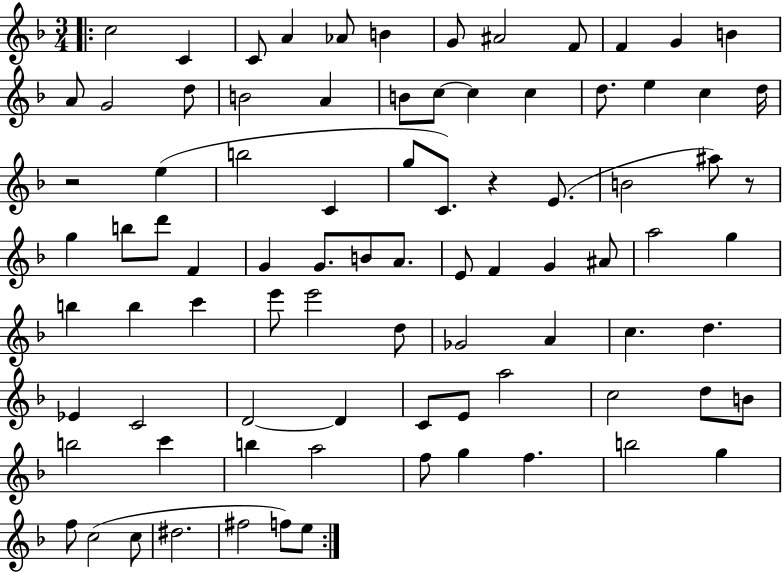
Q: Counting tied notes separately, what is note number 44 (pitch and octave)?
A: G4